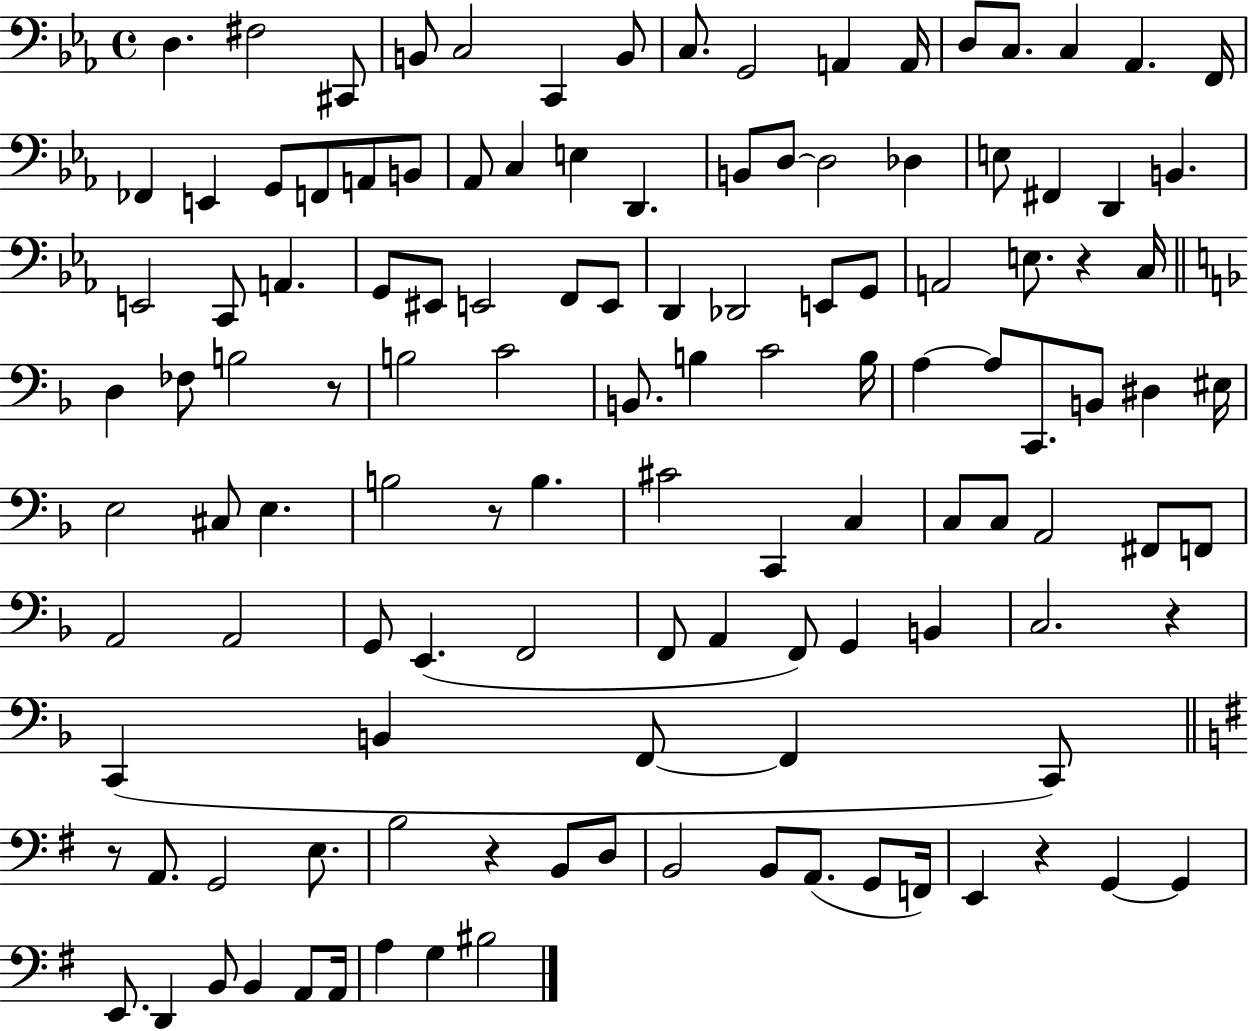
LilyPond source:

{
  \clef bass
  \time 4/4
  \defaultTimeSignature
  \key ees \major
  d4. fis2 cis,8 | b,8 c2 c,4 b,8 | c8. g,2 a,4 a,16 | d8 c8. c4 aes,4. f,16 | \break fes,4 e,4 g,8 f,8 a,8 b,8 | aes,8 c4 e4 d,4. | b,8 d8~ d2 des4 | e8 fis,4 d,4 b,4. | \break e,2 c,8 a,4. | g,8 eis,8 e,2 f,8 e,8 | d,4 des,2 e,8 g,8 | a,2 e8. r4 c16 | \break \bar "||" \break \key f \major d4 fes8 b2 r8 | b2 c'2 | b,8. b4 c'2 b16 | a4~ a8 c,8. b,8 dis4 eis16 | \break e2 cis8 e4. | b2 r8 b4. | cis'2 c,4 c4 | c8 c8 a,2 fis,8 f,8 | \break a,2 a,2 | g,8 e,4.( f,2 | f,8 a,4 f,8) g,4 b,4 | c2. r4 | \break c,4( b,4 f,8~ f,4 c,8) | \bar "||" \break \key g \major r8 a,8. g,2 e8. | b2 r4 b,8 d8 | b,2 b,8 a,8.( g,8 f,16) | e,4 r4 g,4~ g,4 | \break e,8. d,4 b,8 b,4 a,8 a,16 | a4 g4 bis2 | \bar "|."
}